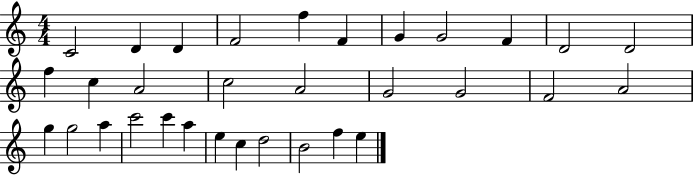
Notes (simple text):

C4/h D4/q D4/q F4/h F5/q F4/q G4/q G4/h F4/q D4/h D4/h F5/q C5/q A4/h C5/h A4/h G4/h G4/h F4/h A4/h G5/q G5/h A5/q C6/h C6/q A5/q E5/q C5/q D5/h B4/h F5/q E5/q